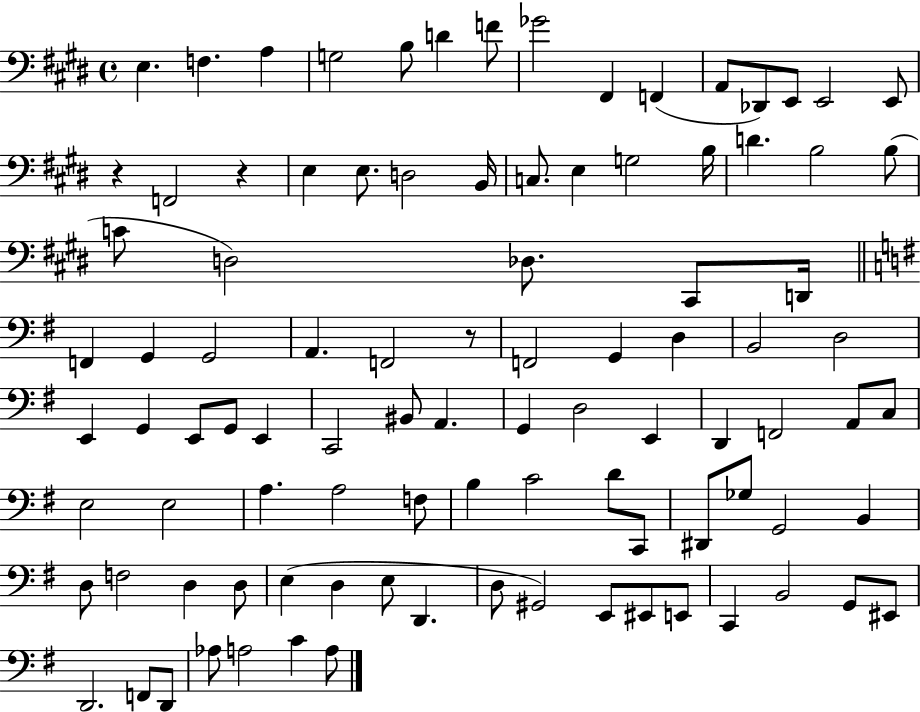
E3/q. F3/q. A3/q G3/h B3/e D4/q F4/e Gb4/h F#2/q F2/q A2/e Db2/e E2/e E2/h E2/e R/q F2/h R/q E3/q E3/e. D3/h B2/s C3/e. E3/q G3/h B3/s D4/q. B3/h B3/e C4/e D3/h Db3/e. C#2/e D2/s F2/q G2/q G2/h A2/q. F2/h R/e F2/h G2/q D3/q B2/h D3/h E2/q G2/q E2/e G2/e E2/q C2/h B#2/e A2/q. G2/q D3/h E2/q D2/q F2/h A2/e C3/e E3/h E3/h A3/q. A3/h F3/e B3/q C4/h D4/e C2/e D#2/e Gb3/e G2/h B2/q D3/e F3/h D3/q D3/e E3/q D3/q E3/e D2/q. D3/e G#2/h E2/e E#2/e E2/e C2/q B2/h G2/e E#2/e D2/h. F2/e D2/e Ab3/e A3/h C4/q A3/e